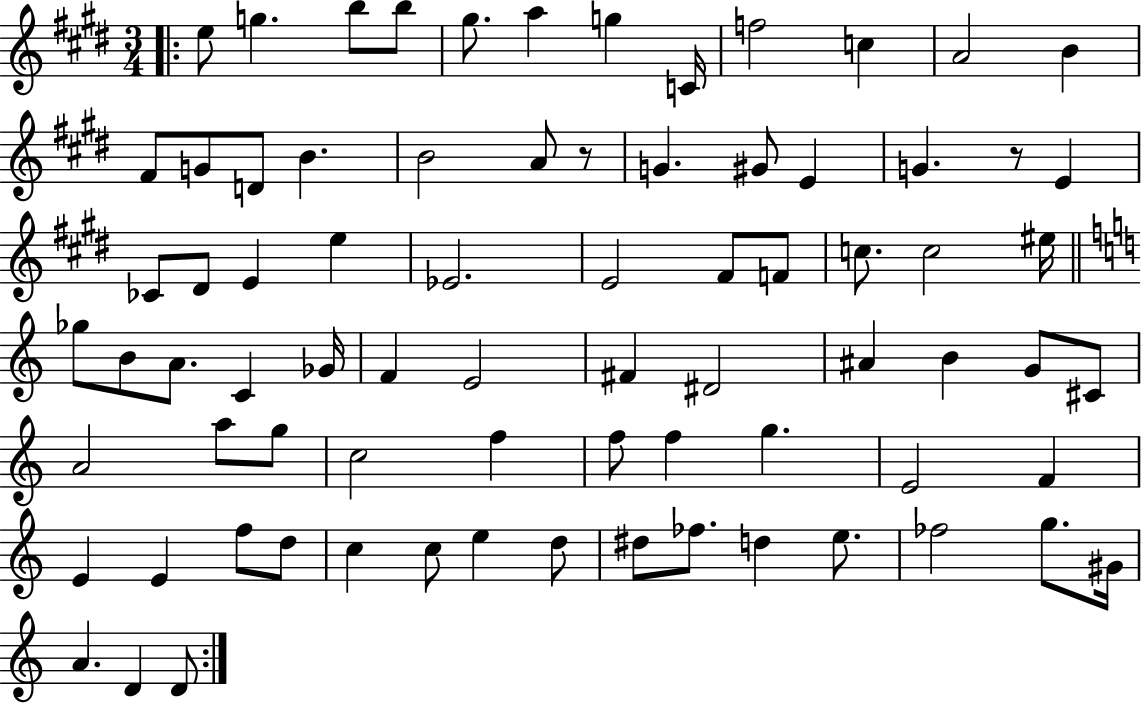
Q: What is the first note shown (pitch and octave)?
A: E5